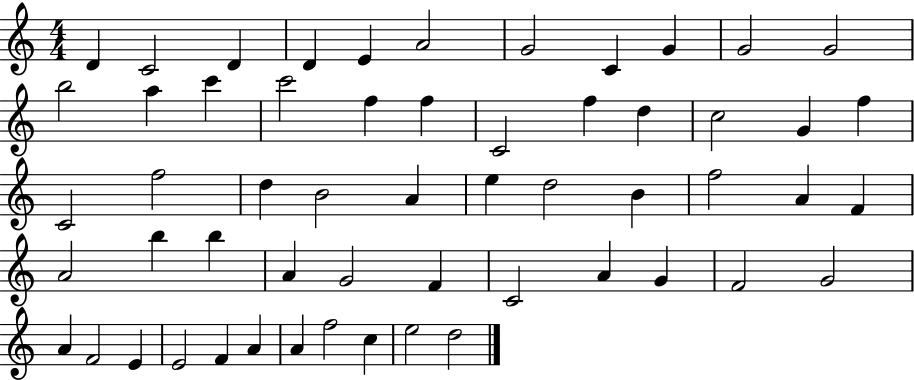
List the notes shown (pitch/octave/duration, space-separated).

D4/q C4/h D4/q D4/q E4/q A4/h G4/h C4/q G4/q G4/h G4/h B5/h A5/q C6/q C6/h F5/q F5/q C4/h F5/q D5/q C5/h G4/q F5/q C4/h F5/h D5/q B4/h A4/q E5/q D5/h B4/q F5/h A4/q F4/q A4/h B5/q B5/q A4/q G4/h F4/q C4/h A4/q G4/q F4/h G4/h A4/q F4/h E4/q E4/h F4/q A4/q A4/q F5/h C5/q E5/h D5/h